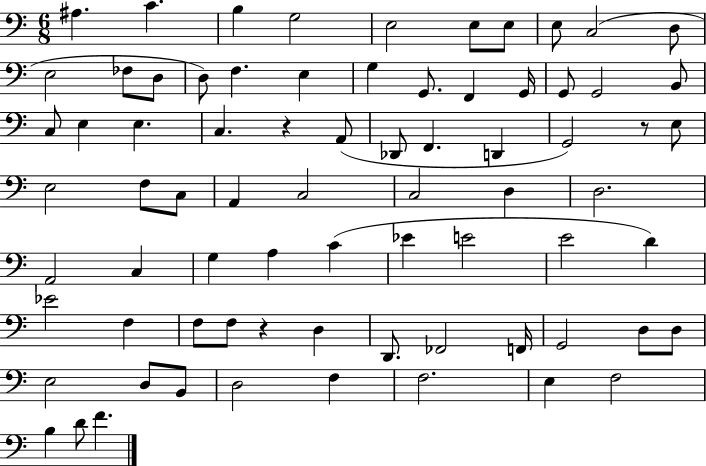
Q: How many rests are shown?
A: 3